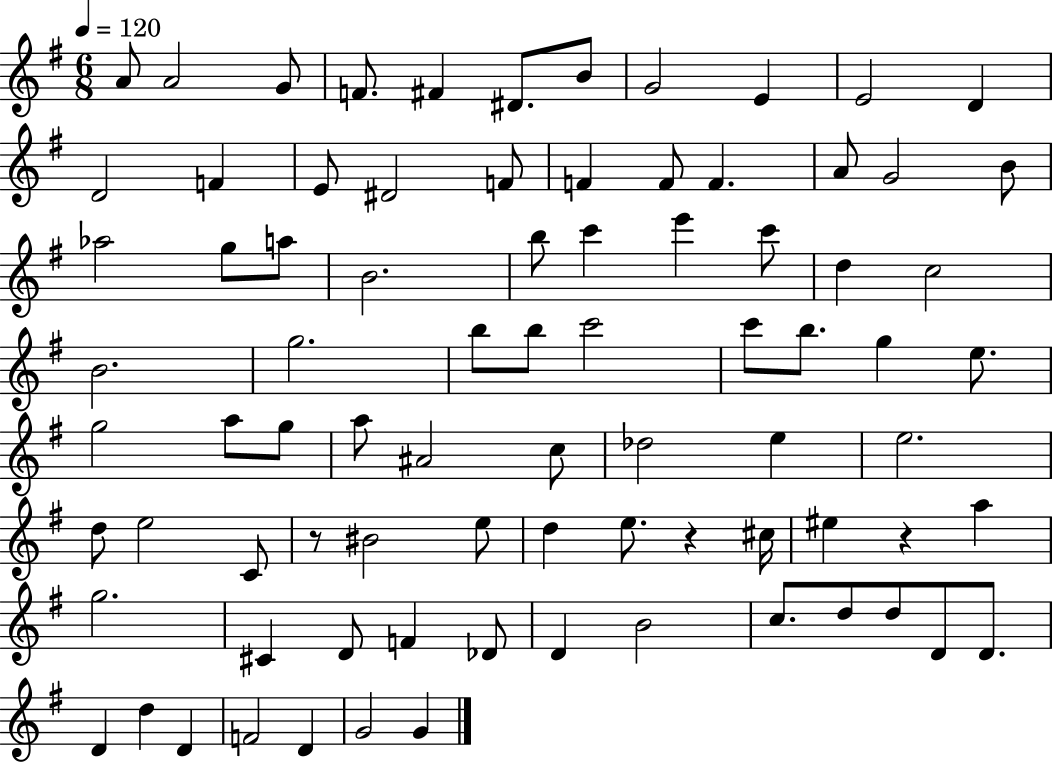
A4/e A4/h G4/e F4/e. F#4/q D#4/e. B4/e G4/h E4/q E4/h D4/q D4/h F4/q E4/e D#4/h F4/e F4/q F4/e F4/q. A4/e G4/h B4/e Ab5/h G5/e A5/e B4/h. B5/e C6/q E6/q C6/e D5/q C5/h B4/h. G5/h. B5/e B5/e C6/h C6/e B5/e. G5/q E5/e. G5/h A5/e G5/e A5/e A#4/h C5/e Db5/h E5/q E5/h. D5/e E5/h C4/e R/e B#4/h E5/e D5/q E5/e. R/q C#5/s E#5/q R/q A5/q G5/h. C#4/q D4/e F4/q Db4/e D4/q B4/h C5/e. D5/e D5/e D4/e D4/e. D4/q D5/q D4/q F4/h D4/q G4/h G4/q